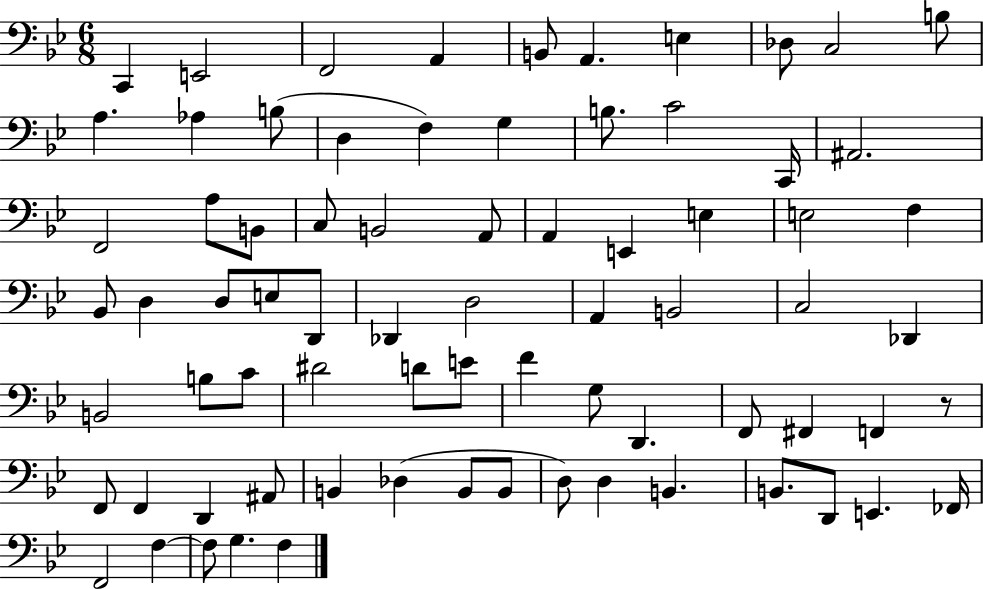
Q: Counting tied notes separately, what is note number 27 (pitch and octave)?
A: A2